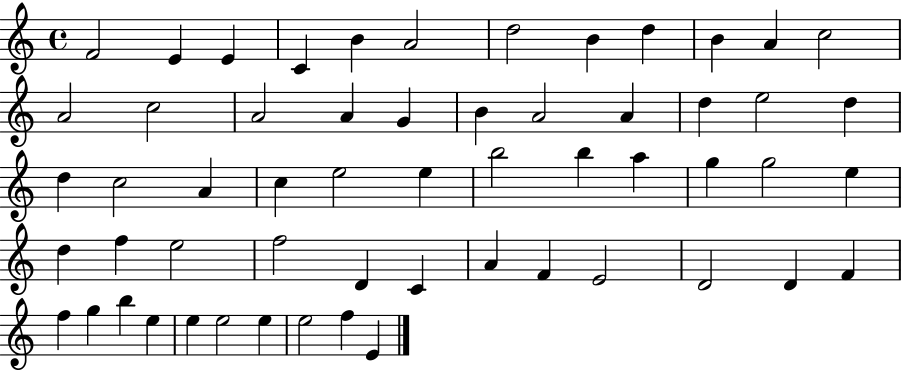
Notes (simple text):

F4/h E4/q E4/q C4/q B4/q A4/h D5/h B4/q D5/q B4/q A4/q C5/h A4/h C5/h A4/h A4/q G4/q B4/q A4/h A4/q D5/q E5/h D5/q D5/q C5/h A4/q C5/q E5/h E5/q B5/h B5/q A5/q G5/q G5/h E5/q D5/q F5/q E5/h F5/h D4/q C4/q A4/q F4/q E4/h D4/h D4/q F4/q F5/q G5/q B5/q E5/q E5/q E5/h E5/q E5/h F5/q E4/q